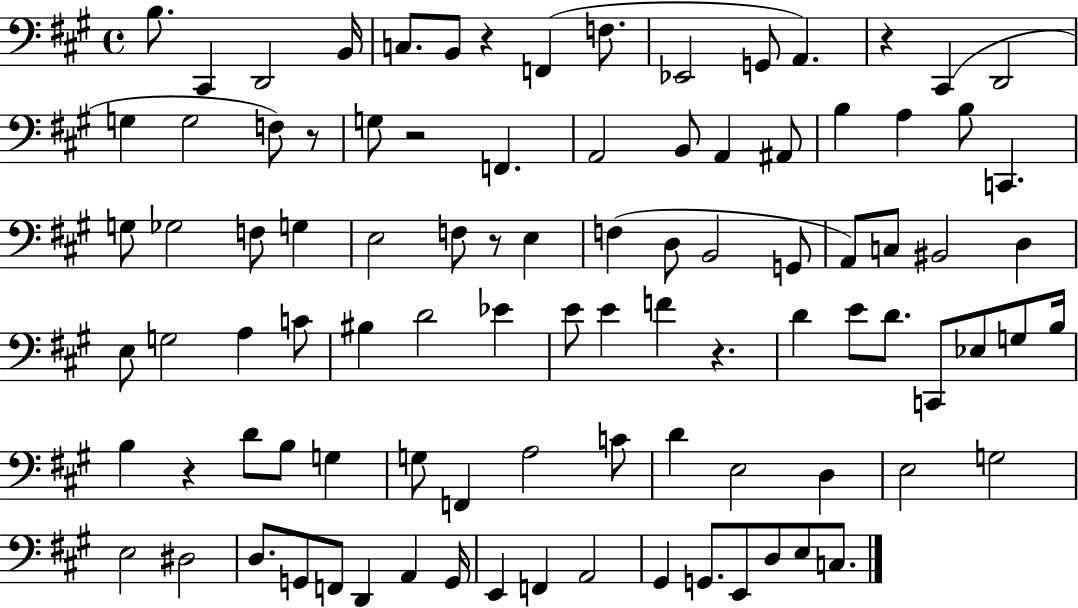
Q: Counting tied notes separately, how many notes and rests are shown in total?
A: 95